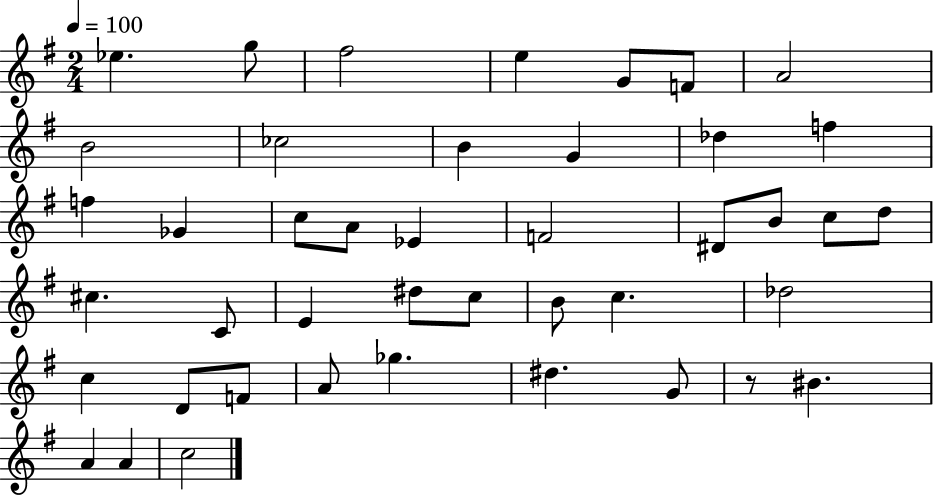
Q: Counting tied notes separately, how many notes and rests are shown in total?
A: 43